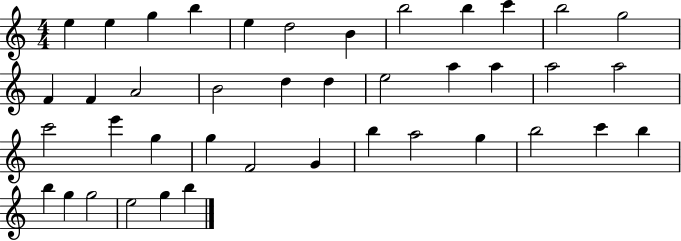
X:1
T:
M:4/4
L:1/8
K:C
e2 e2 g2 b2 | e2 d4 B2 | b4 b2 c'2 | b4 g4 |
F2 F2 A4 | B4 d2 d2 | e4 a2 a2 | a4 a4 |
c'4 e'2 g2 | g2 F4 G2 | b2 a4 g2 | b4 c'2 b2 |
b2 g2 g4 | e4 g2 b2 |]